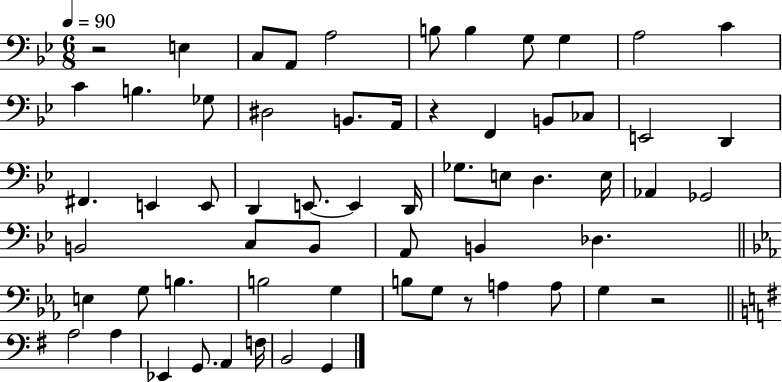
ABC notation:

X:1
T:
M:6/8
L:1/8
Q:1/4=90
K:Bb clef=bass
z4 =E,2 | C, A,, A,4 | =B, =B,2 G, G,2 | A,4 C2 |
C2 =B,3 _G, | ^D,4 =B,,3/2 A,,/2 | z2 F,,2 =B,, _C, | =E,,4 D,,2 |
^F,,3 =E,,2 =E,, | D,,2 =E,,3/2- =E,,2 D,,/2 | _G,3/2 =E, D,3 =E,/2 | _A,,2 _G,,4 |
=B,,4 C, =B,, | A,, =B,,2 _D,3 ||
K:Eb clef=bass
=E,2 G, =B,3 | =B,4 G,2 | =B, G, z =A,2 =A, | G,2 z4 ||
K:Em clef=bass
A,4 A,2 | _E,,2 G,,3/2 A,,2 =F,/2 | B,,4 G,,2 |]